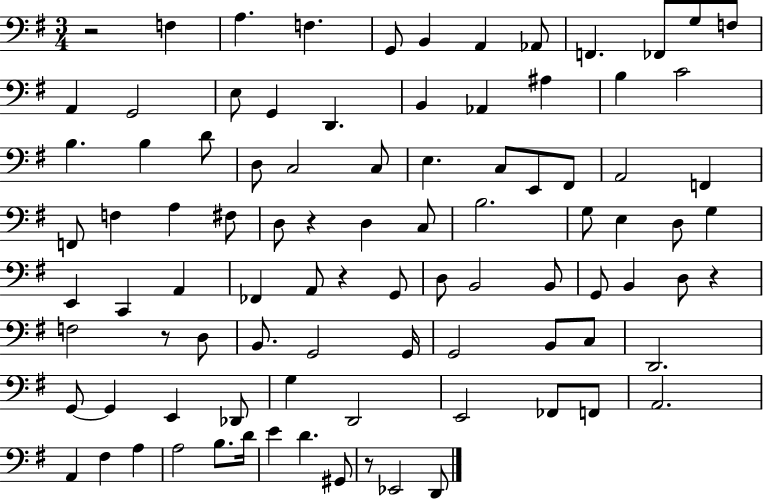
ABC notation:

X:1
T:
M:3/4
L:1/8
K:G clef=bass
z4 =F,2 | A,3 =F,3 | G,, B,,2 A,,2 _A,, | =F,,3 _F,, G, =F, |
A,,2 G,,4 | E, G,,2 D,,3 | B,,2 _A,,2 ^A,2 | B,2 C4 |
B,3 B,2 D | D, C,4 C, | E,3 C, E,, F,, | A,,4 =F,,2 |
=F,, =F,2 A,2 ^F, | D, z2 D,2 C, | B,6 | G, E,2 D, G,2 |
E,,2 C,,2 A,,2 | _F,,2 A,, z2 G,, | D, B,,4 B,, | G,, B,,2 D, z2 |
=F,4 z D, | B,,3/2 G,,4 G,,/2 | G,,4 B,, C, | D,,6 |
G,,- G,,2 E,,2 _D,, | G,2 D,,4 | E,,4 _F,, =F,, | A,,6 |
A,,2 F,2 A,2 | A,4 B,3/2 D/2 | E2 D3 ^G,, | z _E,,4 D,, |]